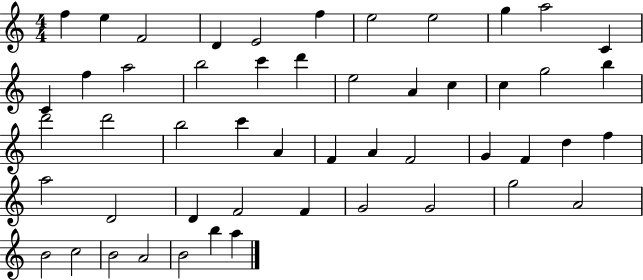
{
  \clef treble
  \numericTimeSignature
  \time 4/4
  \key c \major
  f''4 e''4 f'2 | d'4 e'2 f''4 | e''2 e''2 | g''4 a''2 c'4 | \break c'4 f''4 a''2 | b''2 c'''4 d'''4 | e''2 a'4 c''4 | c''4 g''2 b''4 | \break d'''2 d'''2 | b''2 c'''4 a'4 | f'4 a'4 f'2 | g'4 f'4 d''4 f''4 | \break a''2 d'2 | d'4 f'2 f'4 | g'2 g'2 | g''2 a'2 | \break b'2 c''2 | b'2 a'2 | b'2 b''4 a''4 | \bar "|."
}